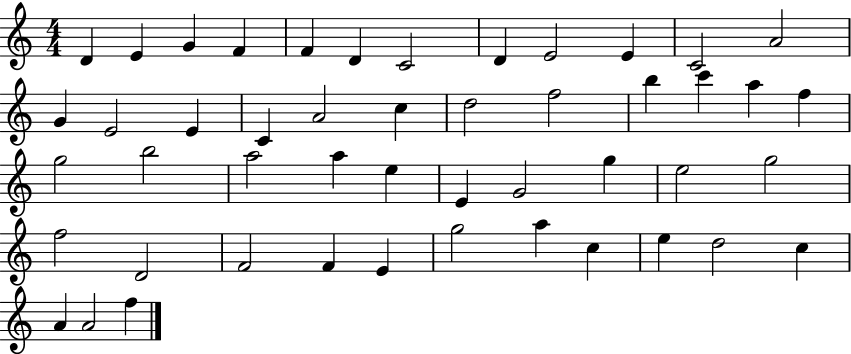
{
  \clef treble
  \numericTimeSignature
  \time 4/4
  \key c \major
  d'4 e'4 g'4 f'4 | f'4 d'4 c'2 | d'4 e'2 e'4 | c'2 a'2 | \break g'4 e'2 e'4 | c'4 a'2 c''4 | d''2 f''2 | b''4 c'''4 a''4 f''4 | \break g''2 b''2 | a''2 a''4 e''4 | e'4 g'2 g''4 | e''2 g''2 | \break f''2 d'2 | f'2 f'4 e'4 | g''2 a''4 c''4 | e''4 d''2 c''4 | \break a'4 a'2 f''4 | \bar "|."
}